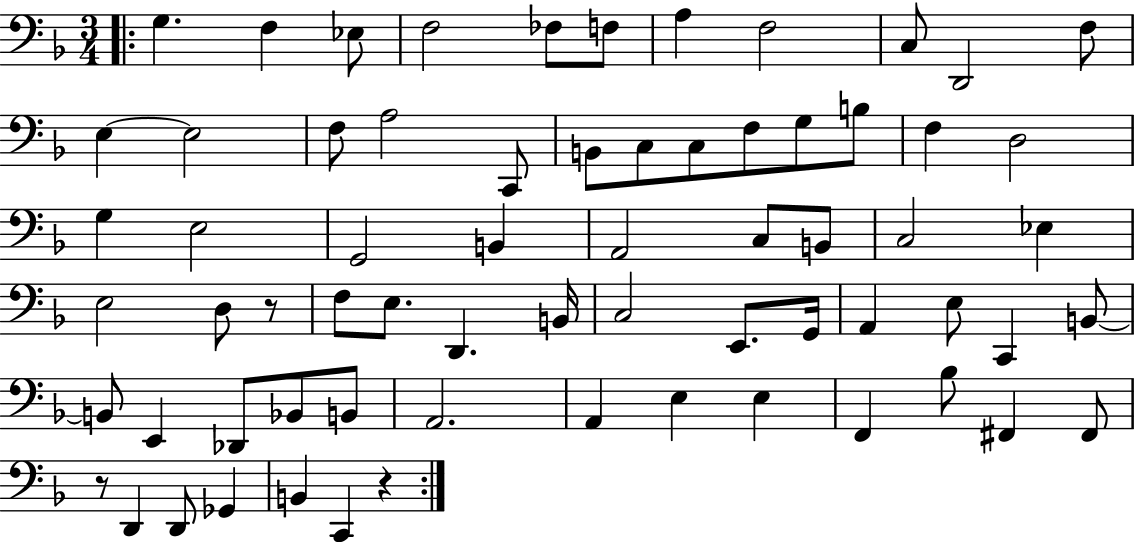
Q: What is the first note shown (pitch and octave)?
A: G3